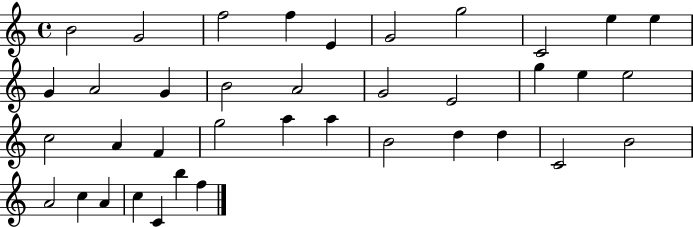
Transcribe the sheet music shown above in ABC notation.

X:1
T:
M:C
L:1/8
K:C
B4 G4 | f4 f2 E2 | G4 g4 | C4 e2 e2 |
G2 A4 G2 | B4 A4 | G4 E4 | g2 e2 e4 |
c4 A2 F2 | g4 a2 a2 | B4 d2 d2 | C4 B4 |
A4 c2 A2 | c2 C2 b2 f2 |]